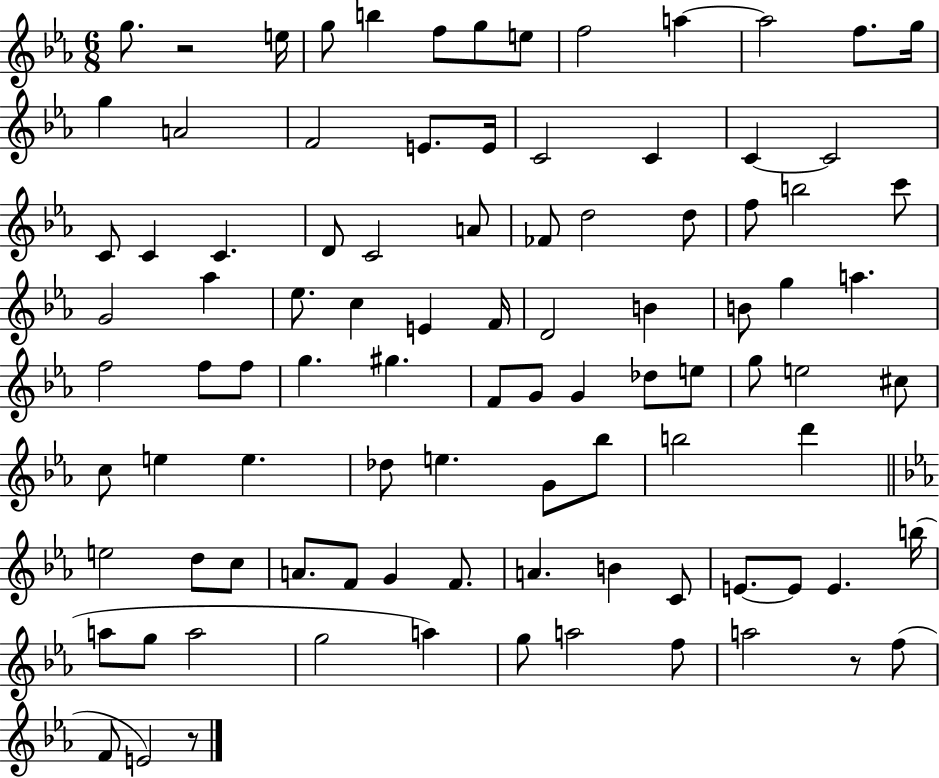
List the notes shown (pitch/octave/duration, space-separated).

G5/e. R/h E5/s G5/e B5/q F5/e G5/e E5/e F5/h A5/q A5/h F5/e. G5/s G5/q A4/h F4/h E4/e. E4/s C4/h C4/q C4/q C4/h C4/e C4/q C4/q. D4/e C4/h A4/e Fb4/e D5/h D5/e F5/e B5/h C6/e G4/h Ab5/q Eb5/e. C5/q E4/q F4/s D4/h B4/q B4/e G5/q A5/q. F5/h F5/e F5/e G5/q. G#5/q. F4/e G4/e G4/q Db5/e E5/e G5/e E5/h C#5/e C5/e E5/q E5/q. Db5/e E5/q. G4/e Bb5/e B5/h D6/q E5/h D5/e C5/e A4/e. F4/e G4/q F4/e. A4/q. B4/q C4/e E4/e. E4/e E4/q. B5/s A5/e G5/e A5/h G5/h A5/q G5/e A5/h F5/e A5/h R/e F5/e F4/e E4/h R/e